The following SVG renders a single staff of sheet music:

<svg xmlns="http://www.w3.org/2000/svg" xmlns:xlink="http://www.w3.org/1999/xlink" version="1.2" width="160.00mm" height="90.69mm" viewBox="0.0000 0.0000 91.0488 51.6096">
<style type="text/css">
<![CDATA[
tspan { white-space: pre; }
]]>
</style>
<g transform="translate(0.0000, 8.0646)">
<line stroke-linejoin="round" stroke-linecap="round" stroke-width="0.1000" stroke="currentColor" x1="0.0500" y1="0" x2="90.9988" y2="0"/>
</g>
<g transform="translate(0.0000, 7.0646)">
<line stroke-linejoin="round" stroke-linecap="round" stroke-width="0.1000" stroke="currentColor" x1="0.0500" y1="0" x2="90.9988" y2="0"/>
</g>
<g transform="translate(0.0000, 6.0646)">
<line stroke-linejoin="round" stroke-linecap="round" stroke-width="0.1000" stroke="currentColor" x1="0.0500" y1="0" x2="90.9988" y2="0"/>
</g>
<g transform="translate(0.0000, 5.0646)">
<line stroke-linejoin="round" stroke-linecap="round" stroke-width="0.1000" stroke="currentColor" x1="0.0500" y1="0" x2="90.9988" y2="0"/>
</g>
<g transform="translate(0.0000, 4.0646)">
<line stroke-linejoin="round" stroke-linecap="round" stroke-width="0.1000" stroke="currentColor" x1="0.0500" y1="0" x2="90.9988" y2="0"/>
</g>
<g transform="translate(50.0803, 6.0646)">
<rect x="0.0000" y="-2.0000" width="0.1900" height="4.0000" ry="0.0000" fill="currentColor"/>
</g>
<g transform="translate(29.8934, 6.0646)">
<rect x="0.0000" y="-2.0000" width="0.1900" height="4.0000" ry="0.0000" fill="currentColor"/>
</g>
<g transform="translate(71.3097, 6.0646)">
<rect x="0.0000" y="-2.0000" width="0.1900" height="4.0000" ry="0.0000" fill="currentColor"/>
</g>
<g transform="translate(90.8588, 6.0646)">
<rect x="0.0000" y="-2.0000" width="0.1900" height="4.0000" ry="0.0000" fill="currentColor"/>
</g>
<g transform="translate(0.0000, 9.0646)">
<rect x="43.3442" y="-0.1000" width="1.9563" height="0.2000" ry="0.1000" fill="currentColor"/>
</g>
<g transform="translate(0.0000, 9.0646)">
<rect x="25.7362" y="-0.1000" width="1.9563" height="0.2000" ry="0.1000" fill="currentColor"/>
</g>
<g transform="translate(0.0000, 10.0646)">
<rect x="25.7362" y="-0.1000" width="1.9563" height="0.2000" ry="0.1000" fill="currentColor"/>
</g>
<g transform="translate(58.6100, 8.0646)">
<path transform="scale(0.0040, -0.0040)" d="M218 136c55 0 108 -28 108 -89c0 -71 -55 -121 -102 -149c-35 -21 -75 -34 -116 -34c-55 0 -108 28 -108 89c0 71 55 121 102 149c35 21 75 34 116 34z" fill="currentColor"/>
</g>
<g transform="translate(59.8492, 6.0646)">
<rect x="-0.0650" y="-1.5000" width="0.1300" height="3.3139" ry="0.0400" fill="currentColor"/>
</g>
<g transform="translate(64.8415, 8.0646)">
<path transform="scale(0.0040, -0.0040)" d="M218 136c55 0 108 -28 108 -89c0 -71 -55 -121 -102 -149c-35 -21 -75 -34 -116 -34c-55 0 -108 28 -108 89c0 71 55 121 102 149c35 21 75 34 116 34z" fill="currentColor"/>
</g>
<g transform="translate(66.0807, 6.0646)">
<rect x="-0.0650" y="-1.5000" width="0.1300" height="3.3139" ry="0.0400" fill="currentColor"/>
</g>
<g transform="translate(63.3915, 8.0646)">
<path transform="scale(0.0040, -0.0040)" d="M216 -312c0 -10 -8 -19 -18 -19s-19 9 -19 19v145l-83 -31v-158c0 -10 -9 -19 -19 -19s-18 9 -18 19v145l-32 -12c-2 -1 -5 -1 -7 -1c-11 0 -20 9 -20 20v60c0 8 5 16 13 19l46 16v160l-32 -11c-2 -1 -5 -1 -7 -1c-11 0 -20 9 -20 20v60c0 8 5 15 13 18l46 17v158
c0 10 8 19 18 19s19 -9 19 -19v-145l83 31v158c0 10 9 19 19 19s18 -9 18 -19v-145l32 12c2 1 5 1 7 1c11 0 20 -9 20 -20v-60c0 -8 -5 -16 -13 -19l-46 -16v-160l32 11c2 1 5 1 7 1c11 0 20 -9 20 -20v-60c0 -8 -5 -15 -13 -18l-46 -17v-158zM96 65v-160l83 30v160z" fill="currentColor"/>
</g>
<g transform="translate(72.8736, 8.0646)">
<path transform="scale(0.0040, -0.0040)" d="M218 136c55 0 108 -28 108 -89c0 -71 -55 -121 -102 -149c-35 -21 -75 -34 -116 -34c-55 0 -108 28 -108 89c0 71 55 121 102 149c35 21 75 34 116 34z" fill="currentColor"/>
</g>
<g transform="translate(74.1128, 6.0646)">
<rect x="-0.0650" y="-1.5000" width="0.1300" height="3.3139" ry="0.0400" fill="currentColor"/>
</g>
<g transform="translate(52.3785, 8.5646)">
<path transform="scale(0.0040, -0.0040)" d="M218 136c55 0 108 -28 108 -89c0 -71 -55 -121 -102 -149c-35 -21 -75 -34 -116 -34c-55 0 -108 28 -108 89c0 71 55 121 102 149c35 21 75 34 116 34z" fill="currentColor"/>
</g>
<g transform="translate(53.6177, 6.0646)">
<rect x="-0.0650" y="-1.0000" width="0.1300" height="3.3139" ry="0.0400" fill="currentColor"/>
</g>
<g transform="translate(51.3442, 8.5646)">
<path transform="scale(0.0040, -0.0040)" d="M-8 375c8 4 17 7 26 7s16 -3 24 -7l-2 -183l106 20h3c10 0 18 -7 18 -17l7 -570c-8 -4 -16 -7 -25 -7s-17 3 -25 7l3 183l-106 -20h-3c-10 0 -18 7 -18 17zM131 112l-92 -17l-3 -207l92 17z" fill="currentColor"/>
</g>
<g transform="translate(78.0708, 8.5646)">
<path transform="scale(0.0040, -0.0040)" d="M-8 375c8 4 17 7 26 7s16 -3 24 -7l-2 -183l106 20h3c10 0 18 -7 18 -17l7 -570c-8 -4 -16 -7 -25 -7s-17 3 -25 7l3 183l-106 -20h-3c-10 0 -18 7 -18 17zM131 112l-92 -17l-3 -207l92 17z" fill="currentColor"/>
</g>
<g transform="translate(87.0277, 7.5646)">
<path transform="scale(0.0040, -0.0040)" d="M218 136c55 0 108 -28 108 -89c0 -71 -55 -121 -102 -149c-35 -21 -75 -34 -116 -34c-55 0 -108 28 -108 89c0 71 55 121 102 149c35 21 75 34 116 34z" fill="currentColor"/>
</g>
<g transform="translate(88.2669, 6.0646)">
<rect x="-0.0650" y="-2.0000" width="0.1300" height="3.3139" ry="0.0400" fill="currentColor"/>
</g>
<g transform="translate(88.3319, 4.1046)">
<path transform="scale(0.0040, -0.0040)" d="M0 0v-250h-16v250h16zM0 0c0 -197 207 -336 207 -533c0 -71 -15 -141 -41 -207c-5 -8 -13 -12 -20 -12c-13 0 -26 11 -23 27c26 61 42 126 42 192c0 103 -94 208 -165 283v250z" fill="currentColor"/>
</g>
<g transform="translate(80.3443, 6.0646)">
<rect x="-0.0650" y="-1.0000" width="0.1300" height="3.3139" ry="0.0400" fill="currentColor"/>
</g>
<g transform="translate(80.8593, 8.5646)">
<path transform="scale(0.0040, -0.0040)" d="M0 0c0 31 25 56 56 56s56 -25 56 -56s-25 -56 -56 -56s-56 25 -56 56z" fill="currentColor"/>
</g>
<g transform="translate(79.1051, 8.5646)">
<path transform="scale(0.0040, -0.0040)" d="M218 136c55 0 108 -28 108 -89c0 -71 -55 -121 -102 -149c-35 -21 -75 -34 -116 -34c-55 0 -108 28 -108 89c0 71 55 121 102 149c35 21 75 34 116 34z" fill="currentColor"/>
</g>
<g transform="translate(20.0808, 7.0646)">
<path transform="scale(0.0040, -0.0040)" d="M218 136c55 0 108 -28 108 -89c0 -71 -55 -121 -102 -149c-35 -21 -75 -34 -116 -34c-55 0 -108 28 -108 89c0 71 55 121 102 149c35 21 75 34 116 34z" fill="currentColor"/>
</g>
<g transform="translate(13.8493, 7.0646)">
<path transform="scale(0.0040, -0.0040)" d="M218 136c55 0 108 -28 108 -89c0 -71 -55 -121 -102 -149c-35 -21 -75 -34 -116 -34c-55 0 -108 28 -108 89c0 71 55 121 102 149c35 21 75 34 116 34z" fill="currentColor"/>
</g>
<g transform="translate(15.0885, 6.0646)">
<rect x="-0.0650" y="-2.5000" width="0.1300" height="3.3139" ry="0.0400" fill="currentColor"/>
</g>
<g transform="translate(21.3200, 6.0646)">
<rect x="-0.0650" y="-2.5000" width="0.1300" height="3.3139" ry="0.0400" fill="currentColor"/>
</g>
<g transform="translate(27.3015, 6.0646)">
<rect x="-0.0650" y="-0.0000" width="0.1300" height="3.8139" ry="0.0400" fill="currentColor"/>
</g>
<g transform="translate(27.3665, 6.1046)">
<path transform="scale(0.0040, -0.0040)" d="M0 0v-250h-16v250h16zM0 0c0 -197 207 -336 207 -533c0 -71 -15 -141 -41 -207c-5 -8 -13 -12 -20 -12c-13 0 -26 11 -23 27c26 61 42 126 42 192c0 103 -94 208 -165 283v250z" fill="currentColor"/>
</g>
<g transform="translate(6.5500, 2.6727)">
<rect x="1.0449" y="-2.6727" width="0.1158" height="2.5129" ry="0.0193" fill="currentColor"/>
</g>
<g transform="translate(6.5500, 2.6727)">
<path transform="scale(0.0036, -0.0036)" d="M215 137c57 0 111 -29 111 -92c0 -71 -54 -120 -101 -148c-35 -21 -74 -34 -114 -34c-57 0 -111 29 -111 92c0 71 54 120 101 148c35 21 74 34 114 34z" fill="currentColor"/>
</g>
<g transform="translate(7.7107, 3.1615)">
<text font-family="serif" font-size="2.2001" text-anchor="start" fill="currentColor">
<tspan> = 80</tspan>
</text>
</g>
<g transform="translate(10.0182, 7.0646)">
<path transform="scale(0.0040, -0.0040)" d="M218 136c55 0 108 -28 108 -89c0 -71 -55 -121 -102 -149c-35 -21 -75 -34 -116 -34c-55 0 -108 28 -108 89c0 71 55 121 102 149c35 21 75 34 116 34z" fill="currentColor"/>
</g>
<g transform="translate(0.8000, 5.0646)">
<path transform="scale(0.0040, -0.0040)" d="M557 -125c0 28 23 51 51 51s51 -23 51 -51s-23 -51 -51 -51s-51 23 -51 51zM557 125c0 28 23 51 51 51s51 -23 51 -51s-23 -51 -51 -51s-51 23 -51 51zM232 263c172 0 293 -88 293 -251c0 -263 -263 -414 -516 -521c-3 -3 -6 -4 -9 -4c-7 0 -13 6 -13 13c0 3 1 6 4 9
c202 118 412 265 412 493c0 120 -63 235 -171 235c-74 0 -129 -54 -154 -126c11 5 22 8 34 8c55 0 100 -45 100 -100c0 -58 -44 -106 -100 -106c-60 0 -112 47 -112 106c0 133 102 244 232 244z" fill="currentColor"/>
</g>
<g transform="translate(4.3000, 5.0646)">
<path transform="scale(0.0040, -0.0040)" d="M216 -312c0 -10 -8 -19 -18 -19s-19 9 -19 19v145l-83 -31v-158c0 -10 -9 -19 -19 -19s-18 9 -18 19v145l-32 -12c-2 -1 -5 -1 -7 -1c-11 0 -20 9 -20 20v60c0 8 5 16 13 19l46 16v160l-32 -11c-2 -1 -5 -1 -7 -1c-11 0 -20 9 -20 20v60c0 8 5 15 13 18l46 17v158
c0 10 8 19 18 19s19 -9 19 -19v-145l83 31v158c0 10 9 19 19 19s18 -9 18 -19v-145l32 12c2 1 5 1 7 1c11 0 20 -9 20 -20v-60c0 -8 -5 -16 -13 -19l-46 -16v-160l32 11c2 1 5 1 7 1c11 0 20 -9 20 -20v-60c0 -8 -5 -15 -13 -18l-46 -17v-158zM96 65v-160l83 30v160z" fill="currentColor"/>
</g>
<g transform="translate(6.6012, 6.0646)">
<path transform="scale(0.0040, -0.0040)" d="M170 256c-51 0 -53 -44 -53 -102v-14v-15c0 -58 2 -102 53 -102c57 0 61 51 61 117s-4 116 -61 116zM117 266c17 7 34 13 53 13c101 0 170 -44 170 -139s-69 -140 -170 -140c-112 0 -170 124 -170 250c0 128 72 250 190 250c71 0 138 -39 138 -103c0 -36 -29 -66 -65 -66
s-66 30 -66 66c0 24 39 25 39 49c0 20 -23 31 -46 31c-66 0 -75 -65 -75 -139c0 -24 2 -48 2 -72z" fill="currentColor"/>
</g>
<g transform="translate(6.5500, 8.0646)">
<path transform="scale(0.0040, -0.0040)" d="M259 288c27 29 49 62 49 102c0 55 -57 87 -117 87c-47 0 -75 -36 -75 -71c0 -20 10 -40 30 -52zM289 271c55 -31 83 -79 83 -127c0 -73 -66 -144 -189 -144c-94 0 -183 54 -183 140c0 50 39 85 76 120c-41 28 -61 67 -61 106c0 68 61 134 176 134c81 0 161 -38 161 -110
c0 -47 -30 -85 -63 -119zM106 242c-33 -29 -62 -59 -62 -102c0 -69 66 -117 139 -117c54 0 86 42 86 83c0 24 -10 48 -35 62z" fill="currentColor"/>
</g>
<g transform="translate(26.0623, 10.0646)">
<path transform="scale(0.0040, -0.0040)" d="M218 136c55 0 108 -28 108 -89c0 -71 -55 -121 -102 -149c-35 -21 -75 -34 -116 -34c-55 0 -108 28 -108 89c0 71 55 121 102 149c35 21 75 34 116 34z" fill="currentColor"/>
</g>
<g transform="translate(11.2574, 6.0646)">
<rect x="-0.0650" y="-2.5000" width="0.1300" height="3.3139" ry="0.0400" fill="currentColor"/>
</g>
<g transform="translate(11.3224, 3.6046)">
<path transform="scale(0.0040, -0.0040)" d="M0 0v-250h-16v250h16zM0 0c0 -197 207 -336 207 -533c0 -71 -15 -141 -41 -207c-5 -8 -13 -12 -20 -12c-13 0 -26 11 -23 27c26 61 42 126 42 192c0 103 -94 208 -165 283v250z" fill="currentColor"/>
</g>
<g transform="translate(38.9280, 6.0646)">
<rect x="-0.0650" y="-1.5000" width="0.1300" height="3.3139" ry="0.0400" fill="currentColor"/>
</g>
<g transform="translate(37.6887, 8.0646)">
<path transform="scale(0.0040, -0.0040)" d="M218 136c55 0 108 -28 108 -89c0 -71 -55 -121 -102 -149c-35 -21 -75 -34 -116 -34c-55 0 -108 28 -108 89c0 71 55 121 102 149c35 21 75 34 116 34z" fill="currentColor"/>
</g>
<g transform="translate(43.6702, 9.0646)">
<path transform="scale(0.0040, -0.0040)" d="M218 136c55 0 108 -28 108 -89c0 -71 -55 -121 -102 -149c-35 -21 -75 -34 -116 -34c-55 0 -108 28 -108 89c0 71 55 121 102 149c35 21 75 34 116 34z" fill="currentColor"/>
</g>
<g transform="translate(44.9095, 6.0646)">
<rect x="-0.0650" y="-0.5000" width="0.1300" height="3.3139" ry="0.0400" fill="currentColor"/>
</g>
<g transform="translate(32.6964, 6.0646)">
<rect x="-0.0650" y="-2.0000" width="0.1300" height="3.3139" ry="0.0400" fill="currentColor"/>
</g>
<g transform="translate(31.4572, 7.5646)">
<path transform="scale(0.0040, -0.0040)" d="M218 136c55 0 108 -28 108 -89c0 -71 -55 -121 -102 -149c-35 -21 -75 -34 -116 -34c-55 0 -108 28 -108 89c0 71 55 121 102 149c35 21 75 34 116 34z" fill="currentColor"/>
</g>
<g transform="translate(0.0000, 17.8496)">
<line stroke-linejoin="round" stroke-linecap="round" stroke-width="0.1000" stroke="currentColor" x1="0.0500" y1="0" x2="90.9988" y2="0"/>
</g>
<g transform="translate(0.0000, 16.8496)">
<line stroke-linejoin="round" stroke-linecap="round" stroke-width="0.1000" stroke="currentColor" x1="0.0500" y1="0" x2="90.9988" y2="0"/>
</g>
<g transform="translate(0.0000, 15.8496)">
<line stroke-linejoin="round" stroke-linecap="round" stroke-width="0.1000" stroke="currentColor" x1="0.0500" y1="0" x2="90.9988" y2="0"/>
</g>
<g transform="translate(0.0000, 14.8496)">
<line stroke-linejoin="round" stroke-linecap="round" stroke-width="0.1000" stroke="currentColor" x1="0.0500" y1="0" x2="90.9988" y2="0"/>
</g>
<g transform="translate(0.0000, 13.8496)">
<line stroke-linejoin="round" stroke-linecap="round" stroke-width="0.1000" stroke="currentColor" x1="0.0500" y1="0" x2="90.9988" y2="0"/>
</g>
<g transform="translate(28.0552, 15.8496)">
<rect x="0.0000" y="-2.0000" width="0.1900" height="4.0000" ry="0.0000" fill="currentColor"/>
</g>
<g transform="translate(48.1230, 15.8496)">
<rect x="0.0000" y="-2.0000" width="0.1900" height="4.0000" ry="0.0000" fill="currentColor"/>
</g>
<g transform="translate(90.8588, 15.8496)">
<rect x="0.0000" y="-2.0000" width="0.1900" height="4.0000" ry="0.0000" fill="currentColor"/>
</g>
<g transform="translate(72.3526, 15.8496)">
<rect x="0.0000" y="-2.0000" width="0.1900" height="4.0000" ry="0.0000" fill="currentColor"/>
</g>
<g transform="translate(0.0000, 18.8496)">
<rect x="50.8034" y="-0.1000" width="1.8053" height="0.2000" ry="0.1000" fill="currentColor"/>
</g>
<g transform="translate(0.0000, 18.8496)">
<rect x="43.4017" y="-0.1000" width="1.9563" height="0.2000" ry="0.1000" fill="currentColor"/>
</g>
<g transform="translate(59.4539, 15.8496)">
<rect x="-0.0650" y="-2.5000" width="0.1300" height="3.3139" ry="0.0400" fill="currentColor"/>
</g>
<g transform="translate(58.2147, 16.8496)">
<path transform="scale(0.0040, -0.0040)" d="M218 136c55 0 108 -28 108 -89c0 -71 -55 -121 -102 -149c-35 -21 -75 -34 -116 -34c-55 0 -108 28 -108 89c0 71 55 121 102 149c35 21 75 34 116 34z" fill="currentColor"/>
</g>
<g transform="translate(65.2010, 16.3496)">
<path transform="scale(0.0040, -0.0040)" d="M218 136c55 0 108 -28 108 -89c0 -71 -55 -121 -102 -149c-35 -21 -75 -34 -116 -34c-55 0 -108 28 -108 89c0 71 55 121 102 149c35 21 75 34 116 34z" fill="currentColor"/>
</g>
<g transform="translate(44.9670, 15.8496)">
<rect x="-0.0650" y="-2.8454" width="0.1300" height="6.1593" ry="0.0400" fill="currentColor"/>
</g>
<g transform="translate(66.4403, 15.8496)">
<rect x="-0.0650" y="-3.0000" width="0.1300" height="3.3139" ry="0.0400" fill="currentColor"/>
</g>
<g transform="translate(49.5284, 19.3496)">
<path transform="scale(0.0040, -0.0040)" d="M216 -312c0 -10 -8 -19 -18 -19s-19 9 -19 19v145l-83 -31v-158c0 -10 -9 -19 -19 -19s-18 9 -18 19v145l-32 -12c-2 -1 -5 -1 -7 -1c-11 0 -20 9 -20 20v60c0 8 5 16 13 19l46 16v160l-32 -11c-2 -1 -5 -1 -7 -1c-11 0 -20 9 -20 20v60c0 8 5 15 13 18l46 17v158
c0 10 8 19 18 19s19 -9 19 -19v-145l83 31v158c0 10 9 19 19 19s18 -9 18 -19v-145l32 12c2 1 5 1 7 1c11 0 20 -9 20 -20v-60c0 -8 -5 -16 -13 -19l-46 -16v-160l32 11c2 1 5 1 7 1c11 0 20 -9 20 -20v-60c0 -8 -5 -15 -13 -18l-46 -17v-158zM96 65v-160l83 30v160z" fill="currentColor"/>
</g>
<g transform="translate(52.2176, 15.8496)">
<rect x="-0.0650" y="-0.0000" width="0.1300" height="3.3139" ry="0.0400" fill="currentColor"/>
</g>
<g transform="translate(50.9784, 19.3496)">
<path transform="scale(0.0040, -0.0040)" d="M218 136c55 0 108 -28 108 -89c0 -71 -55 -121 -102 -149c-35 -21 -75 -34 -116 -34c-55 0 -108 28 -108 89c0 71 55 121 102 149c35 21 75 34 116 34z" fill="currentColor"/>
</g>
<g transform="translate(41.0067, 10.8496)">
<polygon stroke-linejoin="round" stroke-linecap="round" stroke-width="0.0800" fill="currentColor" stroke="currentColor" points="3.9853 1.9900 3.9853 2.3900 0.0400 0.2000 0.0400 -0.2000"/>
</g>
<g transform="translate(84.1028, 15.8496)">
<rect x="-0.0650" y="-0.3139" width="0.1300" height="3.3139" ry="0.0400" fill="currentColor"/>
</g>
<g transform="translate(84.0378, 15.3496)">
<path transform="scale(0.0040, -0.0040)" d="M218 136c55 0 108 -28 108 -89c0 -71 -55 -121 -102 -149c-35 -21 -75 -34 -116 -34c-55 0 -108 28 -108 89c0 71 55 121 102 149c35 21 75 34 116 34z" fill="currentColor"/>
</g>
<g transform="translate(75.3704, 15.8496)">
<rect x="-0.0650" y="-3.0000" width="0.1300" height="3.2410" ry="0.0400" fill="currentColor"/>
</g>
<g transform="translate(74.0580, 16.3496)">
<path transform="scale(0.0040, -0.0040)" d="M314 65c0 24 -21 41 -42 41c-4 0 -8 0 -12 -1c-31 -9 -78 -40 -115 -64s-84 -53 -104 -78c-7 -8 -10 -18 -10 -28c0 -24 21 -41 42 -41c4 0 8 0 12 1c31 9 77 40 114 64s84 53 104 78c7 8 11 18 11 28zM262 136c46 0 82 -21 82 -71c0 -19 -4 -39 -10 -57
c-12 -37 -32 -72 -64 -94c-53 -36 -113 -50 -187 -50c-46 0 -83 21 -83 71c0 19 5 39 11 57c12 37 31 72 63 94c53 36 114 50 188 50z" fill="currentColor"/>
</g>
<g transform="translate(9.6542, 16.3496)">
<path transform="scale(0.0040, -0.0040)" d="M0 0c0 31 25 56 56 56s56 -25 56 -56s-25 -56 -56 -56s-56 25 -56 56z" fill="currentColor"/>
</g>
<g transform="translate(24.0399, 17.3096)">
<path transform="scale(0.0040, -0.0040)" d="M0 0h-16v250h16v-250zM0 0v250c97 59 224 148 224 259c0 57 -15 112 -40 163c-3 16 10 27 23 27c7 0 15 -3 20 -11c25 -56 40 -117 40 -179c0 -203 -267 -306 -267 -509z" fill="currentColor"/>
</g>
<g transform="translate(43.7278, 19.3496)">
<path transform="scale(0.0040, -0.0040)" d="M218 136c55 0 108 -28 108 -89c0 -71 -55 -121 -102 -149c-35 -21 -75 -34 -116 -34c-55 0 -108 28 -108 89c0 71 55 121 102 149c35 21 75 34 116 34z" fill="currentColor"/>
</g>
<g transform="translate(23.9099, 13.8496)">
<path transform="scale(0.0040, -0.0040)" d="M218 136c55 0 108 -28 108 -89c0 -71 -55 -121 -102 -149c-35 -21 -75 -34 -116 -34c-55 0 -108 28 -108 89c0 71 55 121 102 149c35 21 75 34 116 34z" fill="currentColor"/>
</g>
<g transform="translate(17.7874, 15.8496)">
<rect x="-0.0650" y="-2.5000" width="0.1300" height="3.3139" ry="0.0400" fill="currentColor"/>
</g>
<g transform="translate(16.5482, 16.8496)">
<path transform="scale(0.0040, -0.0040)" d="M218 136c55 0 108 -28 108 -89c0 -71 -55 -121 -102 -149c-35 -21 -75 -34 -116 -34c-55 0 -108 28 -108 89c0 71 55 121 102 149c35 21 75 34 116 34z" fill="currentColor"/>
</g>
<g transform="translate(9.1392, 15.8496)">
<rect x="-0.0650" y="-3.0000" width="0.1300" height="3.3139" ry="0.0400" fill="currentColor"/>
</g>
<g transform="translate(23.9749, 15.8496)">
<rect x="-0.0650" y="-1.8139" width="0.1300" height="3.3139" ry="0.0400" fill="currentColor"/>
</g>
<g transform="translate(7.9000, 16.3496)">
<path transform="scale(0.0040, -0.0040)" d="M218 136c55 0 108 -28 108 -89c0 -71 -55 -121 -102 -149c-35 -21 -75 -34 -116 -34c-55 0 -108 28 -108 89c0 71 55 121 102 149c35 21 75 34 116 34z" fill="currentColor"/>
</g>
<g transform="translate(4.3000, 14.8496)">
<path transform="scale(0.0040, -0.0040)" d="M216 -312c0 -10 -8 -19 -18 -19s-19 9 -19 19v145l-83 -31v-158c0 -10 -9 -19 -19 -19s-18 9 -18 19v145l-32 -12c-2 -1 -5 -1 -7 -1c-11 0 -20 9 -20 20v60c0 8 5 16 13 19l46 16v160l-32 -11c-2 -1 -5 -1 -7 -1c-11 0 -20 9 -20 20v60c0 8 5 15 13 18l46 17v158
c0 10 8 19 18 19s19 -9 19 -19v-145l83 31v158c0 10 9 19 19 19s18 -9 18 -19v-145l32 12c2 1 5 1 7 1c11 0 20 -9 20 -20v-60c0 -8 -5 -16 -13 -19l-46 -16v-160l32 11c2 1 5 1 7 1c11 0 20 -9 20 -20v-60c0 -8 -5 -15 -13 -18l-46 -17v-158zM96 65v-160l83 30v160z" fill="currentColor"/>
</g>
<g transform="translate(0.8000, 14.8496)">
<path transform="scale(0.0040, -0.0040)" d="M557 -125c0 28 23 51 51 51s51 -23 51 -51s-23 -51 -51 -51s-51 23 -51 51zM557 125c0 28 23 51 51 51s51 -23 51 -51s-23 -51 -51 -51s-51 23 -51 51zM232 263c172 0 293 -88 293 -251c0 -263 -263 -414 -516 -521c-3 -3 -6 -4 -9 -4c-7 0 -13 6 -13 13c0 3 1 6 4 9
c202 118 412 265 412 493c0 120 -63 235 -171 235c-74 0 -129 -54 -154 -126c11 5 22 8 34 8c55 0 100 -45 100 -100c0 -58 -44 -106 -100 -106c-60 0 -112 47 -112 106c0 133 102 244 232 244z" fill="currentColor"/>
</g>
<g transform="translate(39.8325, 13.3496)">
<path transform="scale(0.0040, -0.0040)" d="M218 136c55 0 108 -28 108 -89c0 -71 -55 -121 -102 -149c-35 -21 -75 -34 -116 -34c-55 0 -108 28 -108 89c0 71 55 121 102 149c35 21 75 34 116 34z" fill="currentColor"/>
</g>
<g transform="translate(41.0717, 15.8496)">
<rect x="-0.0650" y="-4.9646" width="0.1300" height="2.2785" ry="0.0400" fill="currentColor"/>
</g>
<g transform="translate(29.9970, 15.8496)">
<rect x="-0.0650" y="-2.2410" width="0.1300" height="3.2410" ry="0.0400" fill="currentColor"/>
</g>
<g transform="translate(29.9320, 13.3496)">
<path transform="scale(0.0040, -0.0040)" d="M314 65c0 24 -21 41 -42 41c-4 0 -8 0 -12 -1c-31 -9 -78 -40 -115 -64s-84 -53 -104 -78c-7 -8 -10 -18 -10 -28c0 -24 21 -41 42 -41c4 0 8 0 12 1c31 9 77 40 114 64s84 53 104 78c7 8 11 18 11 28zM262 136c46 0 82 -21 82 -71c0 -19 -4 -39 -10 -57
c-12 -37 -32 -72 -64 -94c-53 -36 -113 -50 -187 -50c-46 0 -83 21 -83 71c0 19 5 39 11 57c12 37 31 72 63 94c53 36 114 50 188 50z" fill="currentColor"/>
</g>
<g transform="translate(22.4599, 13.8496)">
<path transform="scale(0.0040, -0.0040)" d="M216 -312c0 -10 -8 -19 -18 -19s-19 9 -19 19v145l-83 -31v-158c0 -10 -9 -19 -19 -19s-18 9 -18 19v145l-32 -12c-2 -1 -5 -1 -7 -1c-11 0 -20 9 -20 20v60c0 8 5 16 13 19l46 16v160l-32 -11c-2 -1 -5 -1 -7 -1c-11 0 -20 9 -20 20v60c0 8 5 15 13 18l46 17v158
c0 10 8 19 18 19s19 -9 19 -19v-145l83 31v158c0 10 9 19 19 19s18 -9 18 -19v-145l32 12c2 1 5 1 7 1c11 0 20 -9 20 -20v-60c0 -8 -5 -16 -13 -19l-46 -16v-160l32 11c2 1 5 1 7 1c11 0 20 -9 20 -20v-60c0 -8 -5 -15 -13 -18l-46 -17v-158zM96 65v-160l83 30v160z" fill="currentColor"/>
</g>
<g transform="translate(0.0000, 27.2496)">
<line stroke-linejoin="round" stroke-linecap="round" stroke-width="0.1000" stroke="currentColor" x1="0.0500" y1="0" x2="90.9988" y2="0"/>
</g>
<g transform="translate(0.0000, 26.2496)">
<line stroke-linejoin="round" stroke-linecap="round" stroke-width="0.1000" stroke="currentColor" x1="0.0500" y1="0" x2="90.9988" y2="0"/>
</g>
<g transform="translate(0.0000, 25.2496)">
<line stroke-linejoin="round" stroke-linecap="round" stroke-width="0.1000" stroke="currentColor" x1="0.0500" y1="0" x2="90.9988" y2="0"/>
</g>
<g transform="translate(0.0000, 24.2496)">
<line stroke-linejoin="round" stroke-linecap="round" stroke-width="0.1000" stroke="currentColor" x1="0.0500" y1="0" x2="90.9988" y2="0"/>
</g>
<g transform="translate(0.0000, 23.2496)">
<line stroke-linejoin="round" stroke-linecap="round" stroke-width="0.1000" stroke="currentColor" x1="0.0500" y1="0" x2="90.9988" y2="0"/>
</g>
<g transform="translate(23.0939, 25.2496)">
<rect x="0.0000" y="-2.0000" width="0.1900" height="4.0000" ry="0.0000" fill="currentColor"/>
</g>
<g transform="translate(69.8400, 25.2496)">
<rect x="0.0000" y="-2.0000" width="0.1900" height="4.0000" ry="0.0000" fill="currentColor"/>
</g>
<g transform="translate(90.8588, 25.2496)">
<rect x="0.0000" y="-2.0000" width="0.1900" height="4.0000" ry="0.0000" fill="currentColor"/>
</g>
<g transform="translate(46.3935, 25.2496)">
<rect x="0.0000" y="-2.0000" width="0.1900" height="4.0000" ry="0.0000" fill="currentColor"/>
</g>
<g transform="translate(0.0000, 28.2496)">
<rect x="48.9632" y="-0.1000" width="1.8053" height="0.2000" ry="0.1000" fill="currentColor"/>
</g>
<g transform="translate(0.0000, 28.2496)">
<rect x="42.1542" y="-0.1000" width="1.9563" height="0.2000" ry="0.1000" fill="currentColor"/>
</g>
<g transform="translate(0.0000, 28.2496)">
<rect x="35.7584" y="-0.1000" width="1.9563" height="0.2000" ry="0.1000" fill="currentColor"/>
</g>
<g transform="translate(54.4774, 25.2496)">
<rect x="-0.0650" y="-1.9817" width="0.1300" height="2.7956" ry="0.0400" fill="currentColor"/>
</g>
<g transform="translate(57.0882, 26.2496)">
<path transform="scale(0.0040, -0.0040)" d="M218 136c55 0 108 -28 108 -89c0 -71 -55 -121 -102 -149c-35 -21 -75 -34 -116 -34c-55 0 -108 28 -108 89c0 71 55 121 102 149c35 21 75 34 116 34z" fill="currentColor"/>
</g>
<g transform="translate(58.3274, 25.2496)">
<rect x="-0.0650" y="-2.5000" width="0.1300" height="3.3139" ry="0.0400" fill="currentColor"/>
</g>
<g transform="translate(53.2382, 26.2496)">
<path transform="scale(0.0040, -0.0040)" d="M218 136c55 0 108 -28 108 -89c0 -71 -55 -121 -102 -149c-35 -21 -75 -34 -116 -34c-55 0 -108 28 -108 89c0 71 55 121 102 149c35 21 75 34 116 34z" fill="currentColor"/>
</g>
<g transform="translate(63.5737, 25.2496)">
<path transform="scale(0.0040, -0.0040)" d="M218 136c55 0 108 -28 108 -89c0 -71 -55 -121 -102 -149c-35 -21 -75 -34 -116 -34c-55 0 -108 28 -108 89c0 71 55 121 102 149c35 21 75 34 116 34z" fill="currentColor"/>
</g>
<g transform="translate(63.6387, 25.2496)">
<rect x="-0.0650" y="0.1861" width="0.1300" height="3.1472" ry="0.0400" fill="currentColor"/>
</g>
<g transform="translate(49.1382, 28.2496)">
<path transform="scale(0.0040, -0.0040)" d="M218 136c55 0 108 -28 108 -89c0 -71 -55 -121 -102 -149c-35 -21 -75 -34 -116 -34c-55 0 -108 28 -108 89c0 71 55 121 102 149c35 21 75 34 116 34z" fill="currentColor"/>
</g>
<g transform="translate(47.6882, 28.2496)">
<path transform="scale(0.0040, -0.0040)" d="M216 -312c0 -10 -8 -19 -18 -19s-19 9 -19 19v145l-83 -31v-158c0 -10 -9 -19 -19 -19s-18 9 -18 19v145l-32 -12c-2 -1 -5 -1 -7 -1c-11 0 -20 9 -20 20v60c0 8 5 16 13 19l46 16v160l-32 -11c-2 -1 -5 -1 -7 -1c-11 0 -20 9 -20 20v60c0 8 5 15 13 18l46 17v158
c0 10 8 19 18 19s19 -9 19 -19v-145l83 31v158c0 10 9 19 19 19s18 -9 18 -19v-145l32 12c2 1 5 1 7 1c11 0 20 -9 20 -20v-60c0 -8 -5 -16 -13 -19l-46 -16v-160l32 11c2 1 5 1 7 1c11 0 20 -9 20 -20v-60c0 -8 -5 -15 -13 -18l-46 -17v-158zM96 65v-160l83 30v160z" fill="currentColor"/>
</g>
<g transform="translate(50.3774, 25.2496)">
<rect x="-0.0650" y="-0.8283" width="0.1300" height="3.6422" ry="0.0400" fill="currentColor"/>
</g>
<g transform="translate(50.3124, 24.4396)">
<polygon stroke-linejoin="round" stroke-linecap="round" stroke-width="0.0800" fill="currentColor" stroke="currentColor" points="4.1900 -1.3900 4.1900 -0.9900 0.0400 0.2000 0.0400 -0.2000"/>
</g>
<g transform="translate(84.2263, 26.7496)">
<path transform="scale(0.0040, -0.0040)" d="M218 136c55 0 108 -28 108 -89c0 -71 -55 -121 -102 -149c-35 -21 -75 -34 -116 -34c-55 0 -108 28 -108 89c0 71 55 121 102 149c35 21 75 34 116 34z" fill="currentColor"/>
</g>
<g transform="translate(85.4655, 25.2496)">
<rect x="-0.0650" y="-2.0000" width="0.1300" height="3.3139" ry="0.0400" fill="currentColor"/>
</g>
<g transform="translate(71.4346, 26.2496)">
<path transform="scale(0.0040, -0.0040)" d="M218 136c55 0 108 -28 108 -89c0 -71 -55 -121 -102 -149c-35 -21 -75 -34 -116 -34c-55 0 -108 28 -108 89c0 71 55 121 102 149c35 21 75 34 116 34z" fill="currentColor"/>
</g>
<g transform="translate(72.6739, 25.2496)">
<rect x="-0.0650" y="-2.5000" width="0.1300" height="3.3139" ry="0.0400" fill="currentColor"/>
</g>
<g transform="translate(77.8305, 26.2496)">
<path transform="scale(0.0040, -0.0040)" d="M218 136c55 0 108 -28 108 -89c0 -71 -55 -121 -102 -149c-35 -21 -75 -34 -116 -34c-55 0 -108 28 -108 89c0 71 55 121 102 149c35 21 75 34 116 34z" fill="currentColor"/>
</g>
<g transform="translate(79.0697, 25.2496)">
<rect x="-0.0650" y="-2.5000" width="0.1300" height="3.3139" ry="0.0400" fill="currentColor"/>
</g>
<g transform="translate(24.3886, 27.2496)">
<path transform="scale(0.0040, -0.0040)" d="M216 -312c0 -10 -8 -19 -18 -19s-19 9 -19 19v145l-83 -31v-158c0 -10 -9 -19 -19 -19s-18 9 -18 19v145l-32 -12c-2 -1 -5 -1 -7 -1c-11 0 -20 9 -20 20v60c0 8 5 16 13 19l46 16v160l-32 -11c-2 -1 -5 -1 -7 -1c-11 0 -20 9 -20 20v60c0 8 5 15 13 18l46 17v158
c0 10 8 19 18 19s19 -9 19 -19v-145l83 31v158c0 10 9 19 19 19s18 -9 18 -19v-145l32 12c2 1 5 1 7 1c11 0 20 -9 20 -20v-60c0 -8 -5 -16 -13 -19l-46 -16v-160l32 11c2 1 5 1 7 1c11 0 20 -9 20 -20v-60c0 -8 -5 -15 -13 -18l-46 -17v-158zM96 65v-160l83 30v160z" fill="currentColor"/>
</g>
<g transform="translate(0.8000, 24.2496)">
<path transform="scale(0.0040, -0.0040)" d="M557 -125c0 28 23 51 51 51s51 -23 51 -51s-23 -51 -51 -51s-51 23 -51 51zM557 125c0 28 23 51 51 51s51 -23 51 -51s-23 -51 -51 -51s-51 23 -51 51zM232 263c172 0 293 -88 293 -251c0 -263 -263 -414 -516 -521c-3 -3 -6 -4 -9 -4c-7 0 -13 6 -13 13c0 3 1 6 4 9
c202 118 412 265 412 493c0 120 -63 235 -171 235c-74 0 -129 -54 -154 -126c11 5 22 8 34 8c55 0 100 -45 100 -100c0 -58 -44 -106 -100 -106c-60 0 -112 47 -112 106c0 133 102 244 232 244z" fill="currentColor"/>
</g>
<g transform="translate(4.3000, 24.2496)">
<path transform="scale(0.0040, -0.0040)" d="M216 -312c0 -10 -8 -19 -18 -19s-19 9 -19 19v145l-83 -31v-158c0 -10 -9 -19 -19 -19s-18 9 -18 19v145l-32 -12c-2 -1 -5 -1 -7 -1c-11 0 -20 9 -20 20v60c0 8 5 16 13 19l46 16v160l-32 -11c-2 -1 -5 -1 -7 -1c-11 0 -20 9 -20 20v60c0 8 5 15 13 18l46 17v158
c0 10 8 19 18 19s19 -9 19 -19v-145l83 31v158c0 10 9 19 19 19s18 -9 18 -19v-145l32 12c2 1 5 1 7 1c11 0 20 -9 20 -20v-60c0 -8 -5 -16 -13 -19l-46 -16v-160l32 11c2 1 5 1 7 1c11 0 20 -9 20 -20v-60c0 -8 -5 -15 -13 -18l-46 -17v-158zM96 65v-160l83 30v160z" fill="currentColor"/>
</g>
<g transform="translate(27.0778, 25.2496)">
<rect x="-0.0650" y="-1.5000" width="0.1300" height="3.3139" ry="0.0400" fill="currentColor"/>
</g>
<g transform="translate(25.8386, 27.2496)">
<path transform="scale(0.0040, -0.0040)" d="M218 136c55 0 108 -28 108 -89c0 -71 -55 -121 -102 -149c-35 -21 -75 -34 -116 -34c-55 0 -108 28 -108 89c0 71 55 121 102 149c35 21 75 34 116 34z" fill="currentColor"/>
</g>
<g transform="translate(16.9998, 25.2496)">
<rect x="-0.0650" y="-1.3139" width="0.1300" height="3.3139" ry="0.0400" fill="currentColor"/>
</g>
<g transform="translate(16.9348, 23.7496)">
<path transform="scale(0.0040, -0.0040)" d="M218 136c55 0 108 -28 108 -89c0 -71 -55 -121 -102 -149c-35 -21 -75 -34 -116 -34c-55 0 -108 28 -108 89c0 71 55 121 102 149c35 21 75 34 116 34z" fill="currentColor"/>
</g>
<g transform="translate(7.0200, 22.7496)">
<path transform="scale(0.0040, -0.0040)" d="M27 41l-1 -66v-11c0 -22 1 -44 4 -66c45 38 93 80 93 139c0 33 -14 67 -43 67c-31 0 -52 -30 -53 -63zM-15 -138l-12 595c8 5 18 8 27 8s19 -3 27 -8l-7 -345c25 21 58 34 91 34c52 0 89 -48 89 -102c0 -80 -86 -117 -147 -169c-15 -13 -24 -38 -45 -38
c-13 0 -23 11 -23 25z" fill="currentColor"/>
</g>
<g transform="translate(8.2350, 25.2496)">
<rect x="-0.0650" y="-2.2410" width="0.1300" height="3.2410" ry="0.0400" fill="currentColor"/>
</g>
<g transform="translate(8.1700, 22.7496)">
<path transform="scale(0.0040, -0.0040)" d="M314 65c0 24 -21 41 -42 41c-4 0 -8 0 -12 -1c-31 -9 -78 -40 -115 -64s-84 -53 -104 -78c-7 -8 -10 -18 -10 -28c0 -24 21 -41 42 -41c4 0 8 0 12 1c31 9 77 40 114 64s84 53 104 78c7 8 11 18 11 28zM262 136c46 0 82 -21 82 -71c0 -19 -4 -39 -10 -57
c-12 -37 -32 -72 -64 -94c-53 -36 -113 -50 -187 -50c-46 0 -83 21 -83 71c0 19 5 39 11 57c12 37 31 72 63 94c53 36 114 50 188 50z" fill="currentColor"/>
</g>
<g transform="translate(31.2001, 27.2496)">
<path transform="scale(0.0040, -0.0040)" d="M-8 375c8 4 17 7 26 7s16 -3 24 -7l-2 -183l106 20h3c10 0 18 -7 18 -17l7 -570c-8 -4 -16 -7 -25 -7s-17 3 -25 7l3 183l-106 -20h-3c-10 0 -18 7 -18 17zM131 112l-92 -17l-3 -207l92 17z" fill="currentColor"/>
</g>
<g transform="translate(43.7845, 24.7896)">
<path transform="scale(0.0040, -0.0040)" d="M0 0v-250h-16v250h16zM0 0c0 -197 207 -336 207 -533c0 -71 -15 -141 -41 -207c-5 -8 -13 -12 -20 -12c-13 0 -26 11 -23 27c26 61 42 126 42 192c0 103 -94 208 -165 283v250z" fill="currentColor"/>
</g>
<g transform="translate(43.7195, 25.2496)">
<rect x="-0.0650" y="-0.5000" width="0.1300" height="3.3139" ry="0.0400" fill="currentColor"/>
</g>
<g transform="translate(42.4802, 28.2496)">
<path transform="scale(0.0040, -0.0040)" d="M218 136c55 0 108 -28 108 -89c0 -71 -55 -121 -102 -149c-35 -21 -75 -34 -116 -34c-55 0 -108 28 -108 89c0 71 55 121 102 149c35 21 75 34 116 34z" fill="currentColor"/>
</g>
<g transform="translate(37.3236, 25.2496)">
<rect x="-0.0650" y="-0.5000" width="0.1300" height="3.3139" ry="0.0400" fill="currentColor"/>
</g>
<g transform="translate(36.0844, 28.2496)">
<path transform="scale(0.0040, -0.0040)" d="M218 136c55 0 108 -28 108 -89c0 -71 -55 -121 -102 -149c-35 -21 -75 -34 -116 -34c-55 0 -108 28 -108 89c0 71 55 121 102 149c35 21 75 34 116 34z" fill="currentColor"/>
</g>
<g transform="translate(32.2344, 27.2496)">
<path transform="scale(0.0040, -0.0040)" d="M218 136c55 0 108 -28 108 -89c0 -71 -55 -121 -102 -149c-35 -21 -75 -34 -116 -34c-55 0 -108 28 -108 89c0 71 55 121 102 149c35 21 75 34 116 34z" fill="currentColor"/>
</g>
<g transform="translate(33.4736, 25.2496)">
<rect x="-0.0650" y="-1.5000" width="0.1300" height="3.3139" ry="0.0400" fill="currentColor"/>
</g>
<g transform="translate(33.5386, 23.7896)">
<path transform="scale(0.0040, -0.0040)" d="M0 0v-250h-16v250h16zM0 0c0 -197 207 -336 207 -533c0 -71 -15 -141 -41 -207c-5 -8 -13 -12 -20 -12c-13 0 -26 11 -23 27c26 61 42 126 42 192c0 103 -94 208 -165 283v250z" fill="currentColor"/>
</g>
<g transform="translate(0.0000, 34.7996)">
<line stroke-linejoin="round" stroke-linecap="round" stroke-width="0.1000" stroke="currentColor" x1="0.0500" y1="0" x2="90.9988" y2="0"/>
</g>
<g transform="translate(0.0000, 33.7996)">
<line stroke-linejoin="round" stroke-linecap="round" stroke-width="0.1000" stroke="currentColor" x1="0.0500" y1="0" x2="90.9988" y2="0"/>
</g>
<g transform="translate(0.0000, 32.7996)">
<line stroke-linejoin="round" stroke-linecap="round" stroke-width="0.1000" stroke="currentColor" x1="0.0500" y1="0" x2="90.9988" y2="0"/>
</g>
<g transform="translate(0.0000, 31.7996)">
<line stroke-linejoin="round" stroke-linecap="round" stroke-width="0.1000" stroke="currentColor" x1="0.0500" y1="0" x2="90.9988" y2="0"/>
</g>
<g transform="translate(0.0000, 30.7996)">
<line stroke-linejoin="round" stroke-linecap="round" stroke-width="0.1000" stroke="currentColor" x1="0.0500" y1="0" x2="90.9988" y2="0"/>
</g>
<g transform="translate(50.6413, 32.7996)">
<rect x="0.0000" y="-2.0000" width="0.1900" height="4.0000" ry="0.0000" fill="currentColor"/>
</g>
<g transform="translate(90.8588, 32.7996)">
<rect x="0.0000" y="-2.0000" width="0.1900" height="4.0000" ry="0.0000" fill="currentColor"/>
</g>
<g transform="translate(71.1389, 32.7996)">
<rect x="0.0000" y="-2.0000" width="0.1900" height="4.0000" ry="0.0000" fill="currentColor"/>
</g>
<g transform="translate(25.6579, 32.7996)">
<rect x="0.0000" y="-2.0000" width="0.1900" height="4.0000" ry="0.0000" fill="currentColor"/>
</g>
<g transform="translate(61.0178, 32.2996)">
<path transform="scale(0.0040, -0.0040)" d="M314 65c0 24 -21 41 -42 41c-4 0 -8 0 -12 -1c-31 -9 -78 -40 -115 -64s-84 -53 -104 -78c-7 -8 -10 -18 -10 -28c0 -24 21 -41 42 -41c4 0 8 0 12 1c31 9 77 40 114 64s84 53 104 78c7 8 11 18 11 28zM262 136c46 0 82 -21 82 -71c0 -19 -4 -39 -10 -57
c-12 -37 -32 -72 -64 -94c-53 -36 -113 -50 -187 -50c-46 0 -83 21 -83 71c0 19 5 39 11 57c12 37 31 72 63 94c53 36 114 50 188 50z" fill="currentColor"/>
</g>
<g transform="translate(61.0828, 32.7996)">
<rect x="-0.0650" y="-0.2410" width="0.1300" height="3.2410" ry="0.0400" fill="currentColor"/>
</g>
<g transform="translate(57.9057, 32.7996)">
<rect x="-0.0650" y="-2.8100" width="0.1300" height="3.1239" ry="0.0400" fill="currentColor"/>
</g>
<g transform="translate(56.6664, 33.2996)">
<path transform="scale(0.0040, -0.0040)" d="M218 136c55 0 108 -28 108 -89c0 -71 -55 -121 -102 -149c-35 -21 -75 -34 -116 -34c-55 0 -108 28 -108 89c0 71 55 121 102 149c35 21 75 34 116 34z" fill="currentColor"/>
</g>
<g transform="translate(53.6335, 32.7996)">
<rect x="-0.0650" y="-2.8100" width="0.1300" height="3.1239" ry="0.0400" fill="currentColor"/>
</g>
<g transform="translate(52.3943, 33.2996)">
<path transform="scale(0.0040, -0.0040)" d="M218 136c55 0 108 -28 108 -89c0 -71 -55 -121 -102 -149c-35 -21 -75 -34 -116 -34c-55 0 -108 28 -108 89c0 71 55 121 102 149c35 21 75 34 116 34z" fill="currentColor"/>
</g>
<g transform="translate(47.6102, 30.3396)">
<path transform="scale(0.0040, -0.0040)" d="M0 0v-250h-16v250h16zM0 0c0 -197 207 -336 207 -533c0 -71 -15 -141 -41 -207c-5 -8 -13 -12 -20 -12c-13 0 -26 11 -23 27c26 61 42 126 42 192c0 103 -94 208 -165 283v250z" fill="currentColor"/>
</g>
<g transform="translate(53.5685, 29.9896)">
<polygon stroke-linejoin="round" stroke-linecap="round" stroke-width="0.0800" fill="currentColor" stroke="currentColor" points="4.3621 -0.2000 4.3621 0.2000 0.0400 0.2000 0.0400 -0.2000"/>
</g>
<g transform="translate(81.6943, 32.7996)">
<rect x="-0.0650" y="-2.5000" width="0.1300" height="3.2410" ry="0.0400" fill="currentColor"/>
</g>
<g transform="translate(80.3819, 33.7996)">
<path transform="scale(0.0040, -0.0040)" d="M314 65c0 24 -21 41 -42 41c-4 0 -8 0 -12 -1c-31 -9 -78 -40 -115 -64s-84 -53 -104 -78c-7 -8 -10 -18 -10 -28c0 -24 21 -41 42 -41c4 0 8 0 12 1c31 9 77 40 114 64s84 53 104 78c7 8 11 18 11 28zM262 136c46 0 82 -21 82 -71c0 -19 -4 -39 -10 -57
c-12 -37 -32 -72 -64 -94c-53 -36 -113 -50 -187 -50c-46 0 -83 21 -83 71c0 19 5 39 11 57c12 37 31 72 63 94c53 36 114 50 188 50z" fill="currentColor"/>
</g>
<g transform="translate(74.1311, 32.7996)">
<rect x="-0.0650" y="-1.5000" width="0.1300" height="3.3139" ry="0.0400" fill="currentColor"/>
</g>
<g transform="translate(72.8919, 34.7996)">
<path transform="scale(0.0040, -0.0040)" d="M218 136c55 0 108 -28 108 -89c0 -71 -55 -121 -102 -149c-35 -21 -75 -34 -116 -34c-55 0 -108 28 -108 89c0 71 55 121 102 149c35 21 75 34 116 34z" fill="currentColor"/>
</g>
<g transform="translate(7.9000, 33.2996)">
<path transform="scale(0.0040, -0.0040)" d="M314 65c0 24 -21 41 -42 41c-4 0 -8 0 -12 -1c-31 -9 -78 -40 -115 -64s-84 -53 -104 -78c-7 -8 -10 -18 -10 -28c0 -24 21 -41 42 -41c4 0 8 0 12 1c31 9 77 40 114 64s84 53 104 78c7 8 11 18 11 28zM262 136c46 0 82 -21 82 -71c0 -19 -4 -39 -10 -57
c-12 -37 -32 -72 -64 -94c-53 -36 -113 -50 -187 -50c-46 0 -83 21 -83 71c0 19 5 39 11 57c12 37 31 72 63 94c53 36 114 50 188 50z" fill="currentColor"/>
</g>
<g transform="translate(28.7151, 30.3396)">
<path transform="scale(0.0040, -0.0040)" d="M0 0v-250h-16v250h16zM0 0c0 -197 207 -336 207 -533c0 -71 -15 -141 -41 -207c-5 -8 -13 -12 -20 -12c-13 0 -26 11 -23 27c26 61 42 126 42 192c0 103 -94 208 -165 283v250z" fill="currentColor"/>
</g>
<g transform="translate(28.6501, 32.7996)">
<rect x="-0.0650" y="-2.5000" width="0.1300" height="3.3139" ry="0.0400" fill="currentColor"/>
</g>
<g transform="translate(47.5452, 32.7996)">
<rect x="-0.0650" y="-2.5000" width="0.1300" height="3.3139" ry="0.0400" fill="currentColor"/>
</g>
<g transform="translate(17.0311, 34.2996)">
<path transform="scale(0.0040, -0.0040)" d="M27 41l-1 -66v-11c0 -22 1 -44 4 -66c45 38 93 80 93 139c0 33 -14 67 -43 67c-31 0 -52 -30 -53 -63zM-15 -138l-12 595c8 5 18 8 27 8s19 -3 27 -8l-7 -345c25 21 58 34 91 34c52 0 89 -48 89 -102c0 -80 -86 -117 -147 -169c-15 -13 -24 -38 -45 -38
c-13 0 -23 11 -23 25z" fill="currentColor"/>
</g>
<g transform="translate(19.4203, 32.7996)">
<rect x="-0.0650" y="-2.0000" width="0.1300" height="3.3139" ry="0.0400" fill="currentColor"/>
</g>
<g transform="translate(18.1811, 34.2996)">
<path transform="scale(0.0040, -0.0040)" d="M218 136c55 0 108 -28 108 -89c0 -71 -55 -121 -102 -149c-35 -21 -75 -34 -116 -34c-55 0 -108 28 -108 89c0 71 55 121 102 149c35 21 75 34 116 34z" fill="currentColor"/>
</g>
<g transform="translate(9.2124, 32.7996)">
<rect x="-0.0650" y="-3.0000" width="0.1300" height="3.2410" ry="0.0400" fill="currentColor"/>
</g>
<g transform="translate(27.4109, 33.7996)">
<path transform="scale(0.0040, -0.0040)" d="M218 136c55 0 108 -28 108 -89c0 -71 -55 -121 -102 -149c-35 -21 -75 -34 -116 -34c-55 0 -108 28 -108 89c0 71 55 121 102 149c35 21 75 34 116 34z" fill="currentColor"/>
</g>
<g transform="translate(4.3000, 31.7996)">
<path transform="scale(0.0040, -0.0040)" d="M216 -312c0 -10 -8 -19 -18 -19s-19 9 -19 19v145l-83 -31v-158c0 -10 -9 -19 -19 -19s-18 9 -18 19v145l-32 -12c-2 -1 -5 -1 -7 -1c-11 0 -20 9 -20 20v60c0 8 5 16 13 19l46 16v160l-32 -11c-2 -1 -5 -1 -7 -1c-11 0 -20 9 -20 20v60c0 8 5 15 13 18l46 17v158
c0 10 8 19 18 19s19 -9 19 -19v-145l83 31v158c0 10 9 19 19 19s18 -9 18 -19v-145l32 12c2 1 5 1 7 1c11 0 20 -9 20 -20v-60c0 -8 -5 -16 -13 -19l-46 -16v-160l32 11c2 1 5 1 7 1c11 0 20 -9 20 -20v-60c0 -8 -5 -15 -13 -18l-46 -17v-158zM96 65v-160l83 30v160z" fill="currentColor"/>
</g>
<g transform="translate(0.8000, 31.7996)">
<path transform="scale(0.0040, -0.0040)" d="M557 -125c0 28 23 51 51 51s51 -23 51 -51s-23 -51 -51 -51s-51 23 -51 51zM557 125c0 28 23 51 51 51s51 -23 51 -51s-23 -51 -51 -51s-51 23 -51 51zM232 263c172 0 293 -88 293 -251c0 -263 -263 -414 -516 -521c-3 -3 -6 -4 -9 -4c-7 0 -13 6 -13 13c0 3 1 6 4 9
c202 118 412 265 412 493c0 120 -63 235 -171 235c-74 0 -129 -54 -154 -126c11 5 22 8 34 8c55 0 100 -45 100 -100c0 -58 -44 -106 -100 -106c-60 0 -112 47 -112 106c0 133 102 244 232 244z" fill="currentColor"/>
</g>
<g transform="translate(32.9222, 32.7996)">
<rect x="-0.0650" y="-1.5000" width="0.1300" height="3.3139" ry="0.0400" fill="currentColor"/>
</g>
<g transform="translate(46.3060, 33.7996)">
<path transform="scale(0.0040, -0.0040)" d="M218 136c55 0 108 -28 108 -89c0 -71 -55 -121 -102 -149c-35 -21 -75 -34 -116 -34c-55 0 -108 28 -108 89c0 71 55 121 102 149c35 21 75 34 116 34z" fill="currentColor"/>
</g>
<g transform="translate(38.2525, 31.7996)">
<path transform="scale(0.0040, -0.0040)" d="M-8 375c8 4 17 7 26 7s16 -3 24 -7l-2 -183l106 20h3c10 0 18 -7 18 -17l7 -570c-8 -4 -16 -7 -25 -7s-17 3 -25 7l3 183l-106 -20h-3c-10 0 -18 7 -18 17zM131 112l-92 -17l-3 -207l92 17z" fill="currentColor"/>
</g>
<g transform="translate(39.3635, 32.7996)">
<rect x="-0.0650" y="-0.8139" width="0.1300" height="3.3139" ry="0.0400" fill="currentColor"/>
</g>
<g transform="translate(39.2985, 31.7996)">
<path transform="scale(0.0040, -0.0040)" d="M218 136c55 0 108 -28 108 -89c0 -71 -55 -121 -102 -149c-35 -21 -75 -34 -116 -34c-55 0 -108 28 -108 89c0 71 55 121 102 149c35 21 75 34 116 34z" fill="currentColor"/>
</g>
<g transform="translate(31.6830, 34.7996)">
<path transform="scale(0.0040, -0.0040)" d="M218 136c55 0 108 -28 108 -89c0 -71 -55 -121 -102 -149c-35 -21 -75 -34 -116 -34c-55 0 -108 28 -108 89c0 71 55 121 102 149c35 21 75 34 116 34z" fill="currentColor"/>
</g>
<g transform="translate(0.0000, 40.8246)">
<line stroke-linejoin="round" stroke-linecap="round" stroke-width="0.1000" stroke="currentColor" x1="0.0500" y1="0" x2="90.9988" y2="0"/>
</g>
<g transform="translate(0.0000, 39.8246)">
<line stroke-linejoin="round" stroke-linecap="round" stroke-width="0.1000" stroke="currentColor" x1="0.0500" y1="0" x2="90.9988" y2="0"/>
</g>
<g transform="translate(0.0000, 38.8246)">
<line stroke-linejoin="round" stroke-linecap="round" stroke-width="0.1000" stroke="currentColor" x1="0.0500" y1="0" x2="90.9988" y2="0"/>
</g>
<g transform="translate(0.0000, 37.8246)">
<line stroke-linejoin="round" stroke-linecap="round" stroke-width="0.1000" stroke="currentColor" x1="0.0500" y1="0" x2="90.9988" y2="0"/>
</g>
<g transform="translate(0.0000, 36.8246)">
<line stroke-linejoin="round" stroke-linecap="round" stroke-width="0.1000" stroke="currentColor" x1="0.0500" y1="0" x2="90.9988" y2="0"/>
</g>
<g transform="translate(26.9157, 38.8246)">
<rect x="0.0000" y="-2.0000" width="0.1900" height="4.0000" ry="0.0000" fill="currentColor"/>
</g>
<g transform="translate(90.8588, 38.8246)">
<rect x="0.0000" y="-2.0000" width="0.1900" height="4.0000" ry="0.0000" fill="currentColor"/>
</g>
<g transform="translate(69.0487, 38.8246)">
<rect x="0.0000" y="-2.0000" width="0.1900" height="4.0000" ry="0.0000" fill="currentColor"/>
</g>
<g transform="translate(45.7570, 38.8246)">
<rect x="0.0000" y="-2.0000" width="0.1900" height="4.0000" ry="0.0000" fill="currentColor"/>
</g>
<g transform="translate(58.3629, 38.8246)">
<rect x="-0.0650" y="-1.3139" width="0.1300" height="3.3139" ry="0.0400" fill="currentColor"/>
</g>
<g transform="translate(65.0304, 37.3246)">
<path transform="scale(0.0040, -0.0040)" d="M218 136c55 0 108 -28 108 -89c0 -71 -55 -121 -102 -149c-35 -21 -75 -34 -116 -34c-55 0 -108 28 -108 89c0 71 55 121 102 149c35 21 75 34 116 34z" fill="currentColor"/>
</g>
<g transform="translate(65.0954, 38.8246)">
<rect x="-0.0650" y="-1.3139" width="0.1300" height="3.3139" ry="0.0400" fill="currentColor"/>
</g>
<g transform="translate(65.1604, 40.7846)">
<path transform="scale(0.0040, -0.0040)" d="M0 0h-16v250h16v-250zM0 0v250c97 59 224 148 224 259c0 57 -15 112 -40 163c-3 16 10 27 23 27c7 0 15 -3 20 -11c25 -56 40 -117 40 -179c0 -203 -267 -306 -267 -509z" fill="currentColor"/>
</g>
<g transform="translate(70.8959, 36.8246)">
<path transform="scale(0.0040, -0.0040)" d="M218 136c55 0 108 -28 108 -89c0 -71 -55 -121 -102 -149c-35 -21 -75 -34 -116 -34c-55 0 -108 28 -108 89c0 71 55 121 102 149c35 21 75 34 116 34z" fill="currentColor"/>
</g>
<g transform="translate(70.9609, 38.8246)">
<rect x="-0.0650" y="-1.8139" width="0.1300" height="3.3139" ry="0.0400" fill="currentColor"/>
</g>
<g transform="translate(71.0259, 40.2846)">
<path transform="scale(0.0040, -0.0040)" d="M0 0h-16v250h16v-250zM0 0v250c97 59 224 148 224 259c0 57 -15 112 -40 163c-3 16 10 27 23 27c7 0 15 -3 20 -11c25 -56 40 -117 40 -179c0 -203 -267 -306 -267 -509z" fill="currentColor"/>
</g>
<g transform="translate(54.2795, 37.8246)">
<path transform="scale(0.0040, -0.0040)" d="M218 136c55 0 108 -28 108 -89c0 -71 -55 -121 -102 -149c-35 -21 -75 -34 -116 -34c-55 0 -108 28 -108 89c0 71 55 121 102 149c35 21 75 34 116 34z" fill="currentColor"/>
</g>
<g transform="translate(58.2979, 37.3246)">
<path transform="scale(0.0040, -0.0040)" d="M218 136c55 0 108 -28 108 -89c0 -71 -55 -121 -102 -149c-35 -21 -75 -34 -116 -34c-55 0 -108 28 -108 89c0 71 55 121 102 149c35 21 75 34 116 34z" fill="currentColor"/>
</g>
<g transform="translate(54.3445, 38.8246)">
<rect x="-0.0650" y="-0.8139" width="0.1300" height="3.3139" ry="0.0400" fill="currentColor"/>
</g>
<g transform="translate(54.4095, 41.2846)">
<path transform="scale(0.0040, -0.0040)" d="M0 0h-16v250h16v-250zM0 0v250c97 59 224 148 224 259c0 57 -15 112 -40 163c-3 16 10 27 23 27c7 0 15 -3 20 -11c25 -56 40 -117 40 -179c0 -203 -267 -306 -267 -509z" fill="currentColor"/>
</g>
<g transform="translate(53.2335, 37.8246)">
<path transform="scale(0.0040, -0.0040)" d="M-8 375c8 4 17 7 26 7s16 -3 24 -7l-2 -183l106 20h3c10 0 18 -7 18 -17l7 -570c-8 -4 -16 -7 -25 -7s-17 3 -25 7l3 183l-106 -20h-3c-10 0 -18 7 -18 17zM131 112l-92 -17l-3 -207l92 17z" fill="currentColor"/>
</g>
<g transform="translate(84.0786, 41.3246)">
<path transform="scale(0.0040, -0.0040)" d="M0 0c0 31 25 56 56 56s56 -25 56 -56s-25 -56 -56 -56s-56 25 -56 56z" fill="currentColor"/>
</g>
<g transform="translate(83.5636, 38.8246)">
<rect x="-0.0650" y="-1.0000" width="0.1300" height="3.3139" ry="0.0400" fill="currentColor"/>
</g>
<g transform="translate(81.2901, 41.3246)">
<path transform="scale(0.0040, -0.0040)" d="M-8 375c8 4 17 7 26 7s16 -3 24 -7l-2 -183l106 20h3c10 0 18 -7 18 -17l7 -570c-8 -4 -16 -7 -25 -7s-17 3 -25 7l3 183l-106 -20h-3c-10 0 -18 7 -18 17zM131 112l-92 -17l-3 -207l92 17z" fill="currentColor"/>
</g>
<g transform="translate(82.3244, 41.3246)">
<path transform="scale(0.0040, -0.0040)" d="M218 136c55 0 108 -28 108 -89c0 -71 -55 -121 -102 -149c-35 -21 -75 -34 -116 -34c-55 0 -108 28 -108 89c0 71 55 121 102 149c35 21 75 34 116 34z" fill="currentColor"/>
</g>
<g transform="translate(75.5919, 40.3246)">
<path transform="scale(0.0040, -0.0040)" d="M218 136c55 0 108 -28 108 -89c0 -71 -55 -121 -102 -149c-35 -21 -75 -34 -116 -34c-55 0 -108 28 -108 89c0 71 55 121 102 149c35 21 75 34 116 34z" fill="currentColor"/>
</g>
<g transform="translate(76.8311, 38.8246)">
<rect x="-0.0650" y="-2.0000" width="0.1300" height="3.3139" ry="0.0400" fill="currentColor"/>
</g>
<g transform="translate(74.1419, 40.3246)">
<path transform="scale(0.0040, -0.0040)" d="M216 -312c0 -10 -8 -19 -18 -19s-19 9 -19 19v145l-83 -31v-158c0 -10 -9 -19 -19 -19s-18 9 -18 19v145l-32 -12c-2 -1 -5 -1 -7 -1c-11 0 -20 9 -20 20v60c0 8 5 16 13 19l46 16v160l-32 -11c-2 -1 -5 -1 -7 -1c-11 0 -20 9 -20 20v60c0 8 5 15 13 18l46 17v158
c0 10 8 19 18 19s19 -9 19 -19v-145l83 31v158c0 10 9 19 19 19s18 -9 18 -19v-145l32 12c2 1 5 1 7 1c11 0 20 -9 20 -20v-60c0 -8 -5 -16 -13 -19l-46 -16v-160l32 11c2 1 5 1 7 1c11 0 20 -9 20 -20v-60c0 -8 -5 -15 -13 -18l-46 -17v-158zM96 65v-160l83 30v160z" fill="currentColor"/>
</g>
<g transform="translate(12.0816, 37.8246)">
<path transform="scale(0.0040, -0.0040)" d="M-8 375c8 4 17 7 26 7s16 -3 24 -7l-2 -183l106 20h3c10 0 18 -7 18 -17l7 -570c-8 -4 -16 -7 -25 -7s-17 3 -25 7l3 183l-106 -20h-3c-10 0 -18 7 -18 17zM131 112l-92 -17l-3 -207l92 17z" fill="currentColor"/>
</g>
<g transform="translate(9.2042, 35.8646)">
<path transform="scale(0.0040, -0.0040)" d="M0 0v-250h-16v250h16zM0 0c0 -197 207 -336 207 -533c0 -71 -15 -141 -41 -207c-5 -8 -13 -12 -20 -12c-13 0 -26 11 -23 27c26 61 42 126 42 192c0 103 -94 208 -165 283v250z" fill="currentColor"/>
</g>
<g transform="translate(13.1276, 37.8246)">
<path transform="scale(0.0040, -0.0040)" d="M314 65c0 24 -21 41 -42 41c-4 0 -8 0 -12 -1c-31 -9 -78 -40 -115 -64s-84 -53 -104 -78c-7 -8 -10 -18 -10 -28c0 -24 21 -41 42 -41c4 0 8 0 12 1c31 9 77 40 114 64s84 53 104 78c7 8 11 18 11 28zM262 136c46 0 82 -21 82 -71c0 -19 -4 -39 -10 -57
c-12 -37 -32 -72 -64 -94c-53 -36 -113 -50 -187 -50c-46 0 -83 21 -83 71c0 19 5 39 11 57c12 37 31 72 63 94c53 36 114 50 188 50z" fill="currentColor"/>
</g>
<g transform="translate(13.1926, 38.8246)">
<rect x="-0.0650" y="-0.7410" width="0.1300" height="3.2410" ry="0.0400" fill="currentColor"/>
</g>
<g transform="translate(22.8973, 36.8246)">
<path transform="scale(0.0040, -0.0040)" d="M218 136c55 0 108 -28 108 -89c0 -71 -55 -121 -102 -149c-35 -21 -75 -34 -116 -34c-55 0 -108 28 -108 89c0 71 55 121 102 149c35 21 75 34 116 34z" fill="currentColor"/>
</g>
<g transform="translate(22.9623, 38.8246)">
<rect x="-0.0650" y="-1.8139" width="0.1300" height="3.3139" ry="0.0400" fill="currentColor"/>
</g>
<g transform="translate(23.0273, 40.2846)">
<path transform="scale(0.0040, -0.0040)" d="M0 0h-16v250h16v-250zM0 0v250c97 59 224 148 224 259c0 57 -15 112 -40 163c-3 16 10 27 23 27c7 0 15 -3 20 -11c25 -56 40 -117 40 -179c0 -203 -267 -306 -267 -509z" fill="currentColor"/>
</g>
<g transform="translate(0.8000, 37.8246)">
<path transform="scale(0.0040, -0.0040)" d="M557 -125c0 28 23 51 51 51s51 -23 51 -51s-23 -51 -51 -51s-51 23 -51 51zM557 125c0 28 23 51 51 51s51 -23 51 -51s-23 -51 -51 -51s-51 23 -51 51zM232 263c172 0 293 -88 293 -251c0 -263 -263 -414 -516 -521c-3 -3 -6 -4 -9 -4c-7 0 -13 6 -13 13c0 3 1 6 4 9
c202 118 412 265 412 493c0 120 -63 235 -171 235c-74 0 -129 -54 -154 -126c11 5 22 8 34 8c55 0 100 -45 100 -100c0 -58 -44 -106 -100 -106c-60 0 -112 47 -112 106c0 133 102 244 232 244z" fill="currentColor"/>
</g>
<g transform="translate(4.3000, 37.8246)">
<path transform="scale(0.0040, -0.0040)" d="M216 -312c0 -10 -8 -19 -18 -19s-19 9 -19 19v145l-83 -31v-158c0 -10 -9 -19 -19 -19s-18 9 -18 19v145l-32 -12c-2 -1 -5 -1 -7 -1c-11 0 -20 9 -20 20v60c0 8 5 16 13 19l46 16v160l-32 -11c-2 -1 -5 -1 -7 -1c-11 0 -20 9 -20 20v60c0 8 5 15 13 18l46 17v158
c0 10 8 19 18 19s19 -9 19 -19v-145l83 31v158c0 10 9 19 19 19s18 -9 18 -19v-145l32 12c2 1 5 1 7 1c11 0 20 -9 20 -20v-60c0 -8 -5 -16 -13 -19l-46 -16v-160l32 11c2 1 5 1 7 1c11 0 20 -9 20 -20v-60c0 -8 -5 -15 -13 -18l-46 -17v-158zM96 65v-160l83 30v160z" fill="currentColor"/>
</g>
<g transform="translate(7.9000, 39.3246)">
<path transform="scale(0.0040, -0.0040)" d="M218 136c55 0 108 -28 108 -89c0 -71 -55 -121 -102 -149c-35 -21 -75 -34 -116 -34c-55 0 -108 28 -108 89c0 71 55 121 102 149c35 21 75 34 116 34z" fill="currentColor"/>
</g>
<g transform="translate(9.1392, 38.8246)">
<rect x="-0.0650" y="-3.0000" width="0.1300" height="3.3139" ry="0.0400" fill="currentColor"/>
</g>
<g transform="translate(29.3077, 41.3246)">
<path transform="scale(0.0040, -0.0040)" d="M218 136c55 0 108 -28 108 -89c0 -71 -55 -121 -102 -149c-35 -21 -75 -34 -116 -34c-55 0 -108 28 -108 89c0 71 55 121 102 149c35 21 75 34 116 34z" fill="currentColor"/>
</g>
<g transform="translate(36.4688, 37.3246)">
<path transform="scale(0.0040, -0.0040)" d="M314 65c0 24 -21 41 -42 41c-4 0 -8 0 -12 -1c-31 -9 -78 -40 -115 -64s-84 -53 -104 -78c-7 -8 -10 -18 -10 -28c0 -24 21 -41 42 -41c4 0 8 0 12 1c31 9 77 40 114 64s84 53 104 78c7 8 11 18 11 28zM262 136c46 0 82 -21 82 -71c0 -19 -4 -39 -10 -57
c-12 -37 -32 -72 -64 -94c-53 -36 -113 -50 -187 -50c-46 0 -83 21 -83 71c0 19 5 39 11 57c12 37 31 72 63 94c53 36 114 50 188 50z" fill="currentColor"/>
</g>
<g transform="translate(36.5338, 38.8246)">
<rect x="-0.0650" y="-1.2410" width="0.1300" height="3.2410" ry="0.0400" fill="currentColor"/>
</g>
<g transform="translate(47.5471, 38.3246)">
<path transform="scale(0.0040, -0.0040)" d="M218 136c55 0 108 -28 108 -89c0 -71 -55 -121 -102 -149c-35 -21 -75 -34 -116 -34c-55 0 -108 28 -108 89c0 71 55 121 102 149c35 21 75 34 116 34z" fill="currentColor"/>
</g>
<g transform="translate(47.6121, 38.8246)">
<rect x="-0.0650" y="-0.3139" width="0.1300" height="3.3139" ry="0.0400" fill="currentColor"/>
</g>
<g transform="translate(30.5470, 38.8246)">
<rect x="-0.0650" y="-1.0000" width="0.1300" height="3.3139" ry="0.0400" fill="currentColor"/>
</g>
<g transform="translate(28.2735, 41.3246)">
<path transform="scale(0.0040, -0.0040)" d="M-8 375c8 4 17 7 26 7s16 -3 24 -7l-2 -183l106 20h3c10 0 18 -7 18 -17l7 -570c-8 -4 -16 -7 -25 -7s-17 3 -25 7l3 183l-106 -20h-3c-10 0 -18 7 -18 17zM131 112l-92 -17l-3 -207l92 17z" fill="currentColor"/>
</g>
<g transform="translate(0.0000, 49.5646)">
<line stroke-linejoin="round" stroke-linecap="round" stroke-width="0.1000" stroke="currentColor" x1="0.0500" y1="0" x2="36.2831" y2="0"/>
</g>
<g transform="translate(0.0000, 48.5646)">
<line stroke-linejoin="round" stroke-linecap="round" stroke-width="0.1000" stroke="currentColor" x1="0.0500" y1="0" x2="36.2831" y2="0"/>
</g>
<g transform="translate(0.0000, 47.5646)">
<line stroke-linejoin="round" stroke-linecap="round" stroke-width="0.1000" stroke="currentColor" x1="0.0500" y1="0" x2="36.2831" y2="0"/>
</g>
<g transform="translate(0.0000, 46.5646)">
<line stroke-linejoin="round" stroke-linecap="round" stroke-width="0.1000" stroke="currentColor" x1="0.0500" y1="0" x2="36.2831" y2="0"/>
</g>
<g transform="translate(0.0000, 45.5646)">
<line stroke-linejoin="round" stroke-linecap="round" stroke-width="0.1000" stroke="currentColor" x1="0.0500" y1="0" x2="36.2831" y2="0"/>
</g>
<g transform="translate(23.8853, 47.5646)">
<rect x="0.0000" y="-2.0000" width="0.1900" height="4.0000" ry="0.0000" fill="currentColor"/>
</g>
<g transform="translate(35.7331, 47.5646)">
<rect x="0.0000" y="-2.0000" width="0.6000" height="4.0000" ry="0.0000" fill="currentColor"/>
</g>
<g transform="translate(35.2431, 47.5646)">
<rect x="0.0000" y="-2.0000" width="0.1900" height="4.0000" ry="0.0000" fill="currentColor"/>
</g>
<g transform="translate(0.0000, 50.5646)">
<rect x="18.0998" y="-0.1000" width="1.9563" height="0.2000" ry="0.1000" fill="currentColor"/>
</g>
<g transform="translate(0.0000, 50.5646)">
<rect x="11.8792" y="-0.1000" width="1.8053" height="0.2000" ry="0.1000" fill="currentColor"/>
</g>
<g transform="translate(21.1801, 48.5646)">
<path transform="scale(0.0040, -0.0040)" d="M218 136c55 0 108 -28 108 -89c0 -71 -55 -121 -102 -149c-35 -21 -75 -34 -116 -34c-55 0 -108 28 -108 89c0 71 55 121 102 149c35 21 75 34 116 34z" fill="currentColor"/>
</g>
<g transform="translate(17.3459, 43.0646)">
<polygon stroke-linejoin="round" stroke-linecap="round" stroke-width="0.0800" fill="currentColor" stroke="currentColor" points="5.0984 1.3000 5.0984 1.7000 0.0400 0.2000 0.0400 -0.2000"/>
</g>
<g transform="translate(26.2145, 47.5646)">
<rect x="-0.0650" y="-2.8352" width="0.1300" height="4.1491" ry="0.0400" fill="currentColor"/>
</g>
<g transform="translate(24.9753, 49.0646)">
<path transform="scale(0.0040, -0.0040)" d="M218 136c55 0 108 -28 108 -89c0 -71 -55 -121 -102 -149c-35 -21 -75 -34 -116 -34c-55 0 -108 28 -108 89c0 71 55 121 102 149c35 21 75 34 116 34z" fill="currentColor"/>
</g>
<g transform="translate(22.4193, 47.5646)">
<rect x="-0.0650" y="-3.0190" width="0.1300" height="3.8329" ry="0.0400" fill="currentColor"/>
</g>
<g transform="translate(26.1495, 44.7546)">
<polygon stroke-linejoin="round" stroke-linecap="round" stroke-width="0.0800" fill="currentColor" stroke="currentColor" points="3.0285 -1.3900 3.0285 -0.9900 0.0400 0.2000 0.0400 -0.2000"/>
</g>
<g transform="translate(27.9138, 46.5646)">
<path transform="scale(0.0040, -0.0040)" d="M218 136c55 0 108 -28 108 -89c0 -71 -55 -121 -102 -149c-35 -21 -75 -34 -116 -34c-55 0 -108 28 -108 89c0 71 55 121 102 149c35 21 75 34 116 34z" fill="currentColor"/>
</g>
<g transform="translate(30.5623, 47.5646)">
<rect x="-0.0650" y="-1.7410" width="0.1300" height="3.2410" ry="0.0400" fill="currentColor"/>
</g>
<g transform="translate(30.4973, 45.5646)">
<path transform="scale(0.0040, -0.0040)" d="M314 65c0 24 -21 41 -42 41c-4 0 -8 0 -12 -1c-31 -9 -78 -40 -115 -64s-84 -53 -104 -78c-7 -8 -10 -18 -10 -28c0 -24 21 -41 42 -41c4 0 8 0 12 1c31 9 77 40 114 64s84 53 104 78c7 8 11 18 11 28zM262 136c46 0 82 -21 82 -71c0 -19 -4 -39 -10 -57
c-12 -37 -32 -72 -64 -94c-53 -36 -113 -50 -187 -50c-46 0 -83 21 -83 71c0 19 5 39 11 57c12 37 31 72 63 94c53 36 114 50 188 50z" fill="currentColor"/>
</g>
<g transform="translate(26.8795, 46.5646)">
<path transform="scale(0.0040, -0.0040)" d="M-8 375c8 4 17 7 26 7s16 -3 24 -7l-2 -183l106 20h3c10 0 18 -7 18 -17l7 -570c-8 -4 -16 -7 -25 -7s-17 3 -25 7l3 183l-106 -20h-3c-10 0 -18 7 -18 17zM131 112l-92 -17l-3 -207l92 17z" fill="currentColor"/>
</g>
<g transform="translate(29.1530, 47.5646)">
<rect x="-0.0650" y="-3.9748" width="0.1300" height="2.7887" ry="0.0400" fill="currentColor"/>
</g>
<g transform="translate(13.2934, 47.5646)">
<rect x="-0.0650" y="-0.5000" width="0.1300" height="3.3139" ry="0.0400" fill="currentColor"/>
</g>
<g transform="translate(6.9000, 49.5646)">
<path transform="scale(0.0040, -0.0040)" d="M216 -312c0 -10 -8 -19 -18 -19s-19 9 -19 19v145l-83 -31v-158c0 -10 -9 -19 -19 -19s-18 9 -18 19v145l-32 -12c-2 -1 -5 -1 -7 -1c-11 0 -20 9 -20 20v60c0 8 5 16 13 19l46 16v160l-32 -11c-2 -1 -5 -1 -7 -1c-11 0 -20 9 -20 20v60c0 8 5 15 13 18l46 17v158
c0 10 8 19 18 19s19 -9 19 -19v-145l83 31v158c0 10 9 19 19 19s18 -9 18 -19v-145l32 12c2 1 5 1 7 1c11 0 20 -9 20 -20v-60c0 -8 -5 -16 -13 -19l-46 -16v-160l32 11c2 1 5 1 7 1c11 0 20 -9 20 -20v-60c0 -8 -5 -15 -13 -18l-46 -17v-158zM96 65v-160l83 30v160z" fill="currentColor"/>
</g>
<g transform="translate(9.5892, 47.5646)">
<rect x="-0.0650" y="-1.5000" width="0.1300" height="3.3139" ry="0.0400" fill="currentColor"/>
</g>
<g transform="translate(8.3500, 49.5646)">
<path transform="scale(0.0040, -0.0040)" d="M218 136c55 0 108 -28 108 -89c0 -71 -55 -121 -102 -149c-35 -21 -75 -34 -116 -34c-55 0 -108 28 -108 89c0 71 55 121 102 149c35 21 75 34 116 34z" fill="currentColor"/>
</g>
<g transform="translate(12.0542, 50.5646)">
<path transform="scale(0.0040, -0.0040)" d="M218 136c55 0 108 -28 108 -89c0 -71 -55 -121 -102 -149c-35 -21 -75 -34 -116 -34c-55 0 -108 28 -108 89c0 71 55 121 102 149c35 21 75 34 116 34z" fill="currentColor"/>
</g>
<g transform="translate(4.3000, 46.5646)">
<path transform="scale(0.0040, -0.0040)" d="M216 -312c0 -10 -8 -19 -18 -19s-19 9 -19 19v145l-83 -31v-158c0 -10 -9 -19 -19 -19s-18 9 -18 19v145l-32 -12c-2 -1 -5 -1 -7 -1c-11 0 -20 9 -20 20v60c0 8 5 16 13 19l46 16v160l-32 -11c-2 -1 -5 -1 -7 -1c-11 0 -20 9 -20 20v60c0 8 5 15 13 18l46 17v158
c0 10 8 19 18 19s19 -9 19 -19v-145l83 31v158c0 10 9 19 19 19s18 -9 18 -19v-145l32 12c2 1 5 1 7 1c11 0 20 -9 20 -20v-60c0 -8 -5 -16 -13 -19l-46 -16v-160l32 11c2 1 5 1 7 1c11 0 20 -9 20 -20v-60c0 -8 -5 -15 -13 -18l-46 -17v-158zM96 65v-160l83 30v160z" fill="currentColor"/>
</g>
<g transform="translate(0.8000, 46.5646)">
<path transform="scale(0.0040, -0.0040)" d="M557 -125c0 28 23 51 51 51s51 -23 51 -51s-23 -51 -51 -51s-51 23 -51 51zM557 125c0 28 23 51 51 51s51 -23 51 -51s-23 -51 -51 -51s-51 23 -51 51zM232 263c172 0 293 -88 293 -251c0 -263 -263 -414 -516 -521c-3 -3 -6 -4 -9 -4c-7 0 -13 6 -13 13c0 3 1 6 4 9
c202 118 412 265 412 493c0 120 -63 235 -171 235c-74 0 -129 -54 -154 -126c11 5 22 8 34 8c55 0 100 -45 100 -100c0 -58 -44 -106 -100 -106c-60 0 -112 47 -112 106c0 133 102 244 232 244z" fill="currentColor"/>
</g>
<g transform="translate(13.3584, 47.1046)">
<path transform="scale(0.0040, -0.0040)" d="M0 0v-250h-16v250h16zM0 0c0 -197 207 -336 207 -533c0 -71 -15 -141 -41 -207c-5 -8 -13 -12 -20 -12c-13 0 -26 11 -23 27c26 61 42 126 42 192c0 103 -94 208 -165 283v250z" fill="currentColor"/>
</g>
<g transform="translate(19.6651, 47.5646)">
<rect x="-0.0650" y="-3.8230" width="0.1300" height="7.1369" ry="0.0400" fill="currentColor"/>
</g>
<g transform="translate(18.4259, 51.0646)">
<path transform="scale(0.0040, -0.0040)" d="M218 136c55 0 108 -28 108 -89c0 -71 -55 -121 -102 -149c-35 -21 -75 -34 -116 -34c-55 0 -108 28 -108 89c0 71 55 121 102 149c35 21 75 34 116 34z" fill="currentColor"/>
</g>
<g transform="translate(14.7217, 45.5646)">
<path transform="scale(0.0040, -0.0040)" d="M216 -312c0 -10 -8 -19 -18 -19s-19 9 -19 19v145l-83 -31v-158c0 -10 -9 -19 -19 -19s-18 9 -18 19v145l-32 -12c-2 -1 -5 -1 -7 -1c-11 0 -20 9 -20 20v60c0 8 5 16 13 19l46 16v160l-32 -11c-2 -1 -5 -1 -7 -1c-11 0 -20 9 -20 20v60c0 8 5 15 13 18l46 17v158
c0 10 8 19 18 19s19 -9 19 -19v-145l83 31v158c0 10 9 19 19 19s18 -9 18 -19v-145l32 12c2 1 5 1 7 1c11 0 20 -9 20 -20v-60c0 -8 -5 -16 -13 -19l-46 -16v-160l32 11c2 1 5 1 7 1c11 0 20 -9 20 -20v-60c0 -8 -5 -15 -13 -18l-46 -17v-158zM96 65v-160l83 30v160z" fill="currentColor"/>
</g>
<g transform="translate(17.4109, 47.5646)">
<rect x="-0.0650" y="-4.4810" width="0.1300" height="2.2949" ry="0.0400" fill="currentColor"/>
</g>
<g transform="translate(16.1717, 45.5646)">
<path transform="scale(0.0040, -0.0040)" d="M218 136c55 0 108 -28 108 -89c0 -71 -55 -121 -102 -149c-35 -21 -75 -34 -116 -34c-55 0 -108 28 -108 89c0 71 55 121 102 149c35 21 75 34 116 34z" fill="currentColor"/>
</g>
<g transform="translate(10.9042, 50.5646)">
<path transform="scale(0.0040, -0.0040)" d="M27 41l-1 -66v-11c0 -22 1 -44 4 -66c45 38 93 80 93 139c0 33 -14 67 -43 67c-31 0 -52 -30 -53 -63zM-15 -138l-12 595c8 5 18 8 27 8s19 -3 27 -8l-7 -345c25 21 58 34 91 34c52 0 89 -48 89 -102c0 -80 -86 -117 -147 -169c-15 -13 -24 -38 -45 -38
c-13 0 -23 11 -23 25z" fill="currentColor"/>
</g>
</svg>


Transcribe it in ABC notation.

X:1
T:
M:6/8
L:1/8
Q:1/4=80
K:G clef=bass
B,, B,,2 B,,2 C,, | A,,2 G,,2 E,,2 | =F,,2 G,,2 ^G,,2 | G,,2 =F,,3 A,, |
C,3 B,,2 ^A, | B,4 B, D,, | ^D,,2 B,,2 C,2 | C,4 E,2 |
_B,4 G,2 | ^G,,2 =G,, E,,2 E,, | ^E,, B,, B,,2 D,2 | B,,2 B,,2 A,,2 |
C,4 _A,,2 | B,, G,,2 =F,2 B,, | C, C, E,4 | G,,2 B,,4 |
C, =F,4 A, | =F,,2 G,4 | E,2 =F, G,2 G, | A, ^A,,2 =F,,3 |
^G,,2 _E,, ^A, D,, B,, | A,, =F, A,4 |]